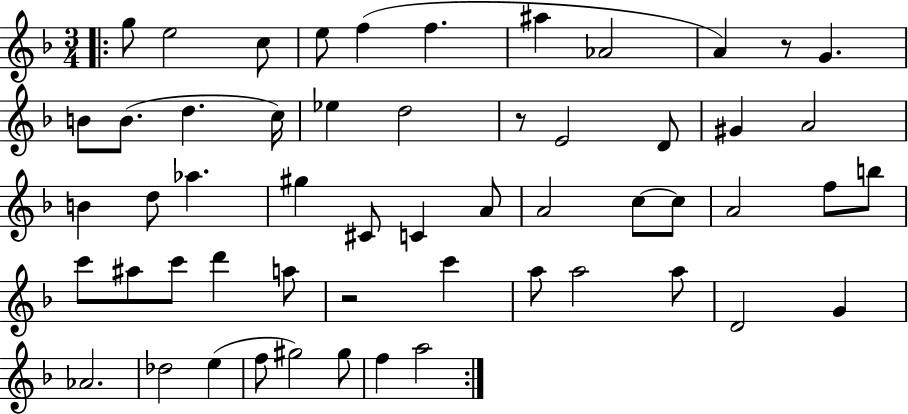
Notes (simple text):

G5/e E5/h C5/e E5/e F5/q F5/q. A#5/q Ab4/h A4/q R/e G4/q. B4/e B4/e. D5/q. C5/s Eb5/q D5/h R/e E4/h D4/e G#4/q A4/h B4/q D5/e Ab5/q. G#5/q C#4/e C4/q A4/e A4/h C5/e C5/e A4/h F5/e B5/e C6/e A#5/e C6/e D6/q A5/e R/h C6/q A5/e A5/h A5/e D4/h G4/q Ab4/h. Db5/h E5/q F5/e G#5/h G#5/e F5/q A5/h